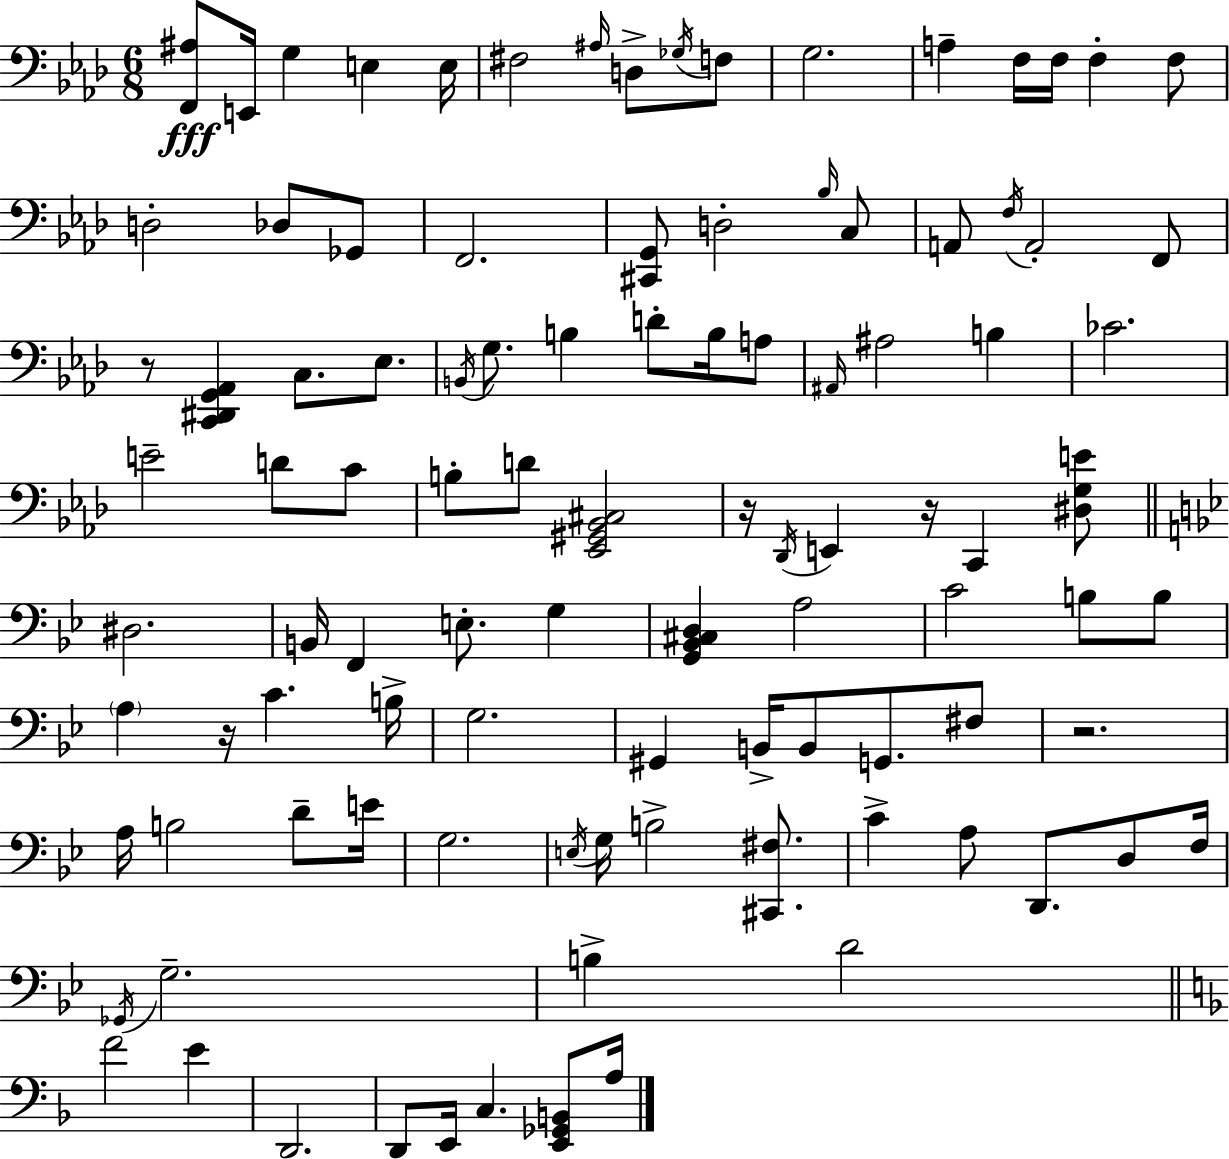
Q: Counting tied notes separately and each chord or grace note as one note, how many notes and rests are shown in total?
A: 101